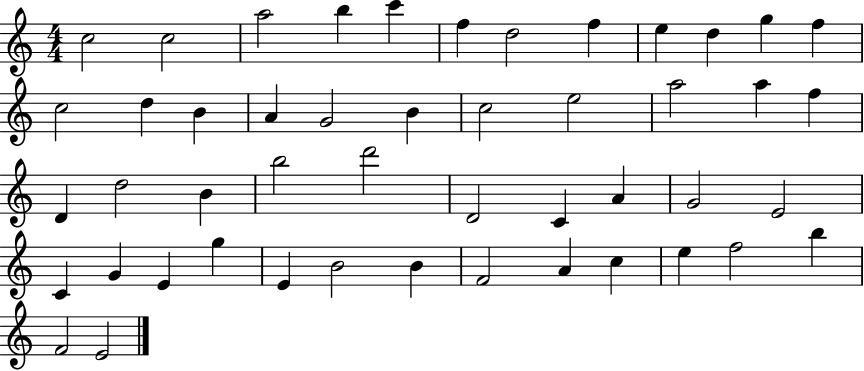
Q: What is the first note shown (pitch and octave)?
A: C5